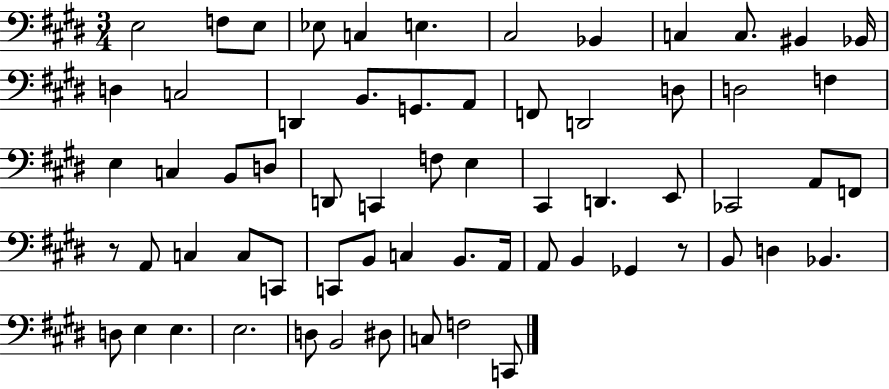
{
  \clef bass
  \numericTimeSignature
  \time 3/4
  \key e \major
  e2 f8 e8 | ees8 c4 e4. | cis2 bes,4 | c4 c8. bis,4 bes,16 | \break d4 c2 | d,4 b,8. g,8. a,8 | f,8 d,2 d8 | d2 f4 | \break e4 c4 b,8 d8 | d,8 c,4 f8 e4 | cis,4 d,4. e,8 | ces,2 a,8 f,8 | \break r8 a,8 c4 c8 c,8 | c,8 b,8 c4 b,8. a,16 | a,8 b,4 ges,4 r8 | b,8 d4 bes,4. | \break d8 e4 e4. | e2. | d8 b,2 dis8 | c8 f2 c,8 | \break \bar "|."
}